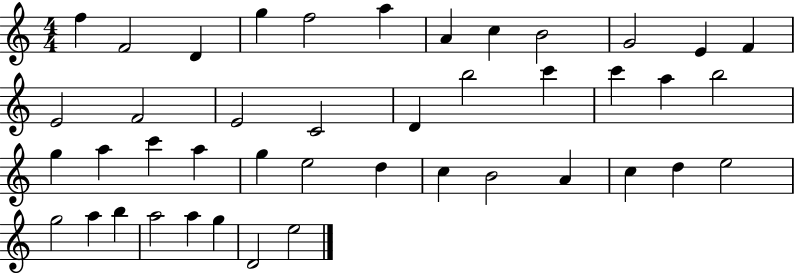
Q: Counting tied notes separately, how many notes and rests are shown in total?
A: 43